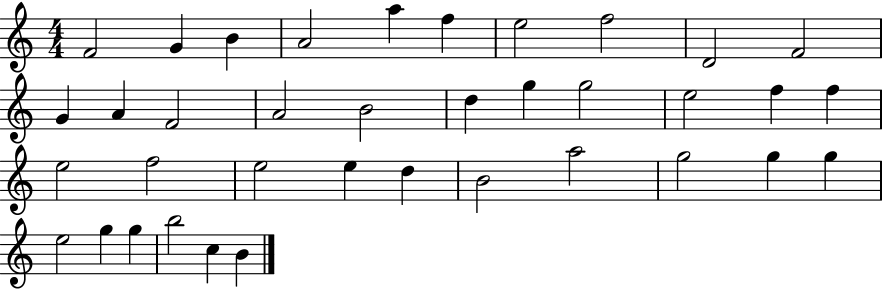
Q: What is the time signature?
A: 4/4